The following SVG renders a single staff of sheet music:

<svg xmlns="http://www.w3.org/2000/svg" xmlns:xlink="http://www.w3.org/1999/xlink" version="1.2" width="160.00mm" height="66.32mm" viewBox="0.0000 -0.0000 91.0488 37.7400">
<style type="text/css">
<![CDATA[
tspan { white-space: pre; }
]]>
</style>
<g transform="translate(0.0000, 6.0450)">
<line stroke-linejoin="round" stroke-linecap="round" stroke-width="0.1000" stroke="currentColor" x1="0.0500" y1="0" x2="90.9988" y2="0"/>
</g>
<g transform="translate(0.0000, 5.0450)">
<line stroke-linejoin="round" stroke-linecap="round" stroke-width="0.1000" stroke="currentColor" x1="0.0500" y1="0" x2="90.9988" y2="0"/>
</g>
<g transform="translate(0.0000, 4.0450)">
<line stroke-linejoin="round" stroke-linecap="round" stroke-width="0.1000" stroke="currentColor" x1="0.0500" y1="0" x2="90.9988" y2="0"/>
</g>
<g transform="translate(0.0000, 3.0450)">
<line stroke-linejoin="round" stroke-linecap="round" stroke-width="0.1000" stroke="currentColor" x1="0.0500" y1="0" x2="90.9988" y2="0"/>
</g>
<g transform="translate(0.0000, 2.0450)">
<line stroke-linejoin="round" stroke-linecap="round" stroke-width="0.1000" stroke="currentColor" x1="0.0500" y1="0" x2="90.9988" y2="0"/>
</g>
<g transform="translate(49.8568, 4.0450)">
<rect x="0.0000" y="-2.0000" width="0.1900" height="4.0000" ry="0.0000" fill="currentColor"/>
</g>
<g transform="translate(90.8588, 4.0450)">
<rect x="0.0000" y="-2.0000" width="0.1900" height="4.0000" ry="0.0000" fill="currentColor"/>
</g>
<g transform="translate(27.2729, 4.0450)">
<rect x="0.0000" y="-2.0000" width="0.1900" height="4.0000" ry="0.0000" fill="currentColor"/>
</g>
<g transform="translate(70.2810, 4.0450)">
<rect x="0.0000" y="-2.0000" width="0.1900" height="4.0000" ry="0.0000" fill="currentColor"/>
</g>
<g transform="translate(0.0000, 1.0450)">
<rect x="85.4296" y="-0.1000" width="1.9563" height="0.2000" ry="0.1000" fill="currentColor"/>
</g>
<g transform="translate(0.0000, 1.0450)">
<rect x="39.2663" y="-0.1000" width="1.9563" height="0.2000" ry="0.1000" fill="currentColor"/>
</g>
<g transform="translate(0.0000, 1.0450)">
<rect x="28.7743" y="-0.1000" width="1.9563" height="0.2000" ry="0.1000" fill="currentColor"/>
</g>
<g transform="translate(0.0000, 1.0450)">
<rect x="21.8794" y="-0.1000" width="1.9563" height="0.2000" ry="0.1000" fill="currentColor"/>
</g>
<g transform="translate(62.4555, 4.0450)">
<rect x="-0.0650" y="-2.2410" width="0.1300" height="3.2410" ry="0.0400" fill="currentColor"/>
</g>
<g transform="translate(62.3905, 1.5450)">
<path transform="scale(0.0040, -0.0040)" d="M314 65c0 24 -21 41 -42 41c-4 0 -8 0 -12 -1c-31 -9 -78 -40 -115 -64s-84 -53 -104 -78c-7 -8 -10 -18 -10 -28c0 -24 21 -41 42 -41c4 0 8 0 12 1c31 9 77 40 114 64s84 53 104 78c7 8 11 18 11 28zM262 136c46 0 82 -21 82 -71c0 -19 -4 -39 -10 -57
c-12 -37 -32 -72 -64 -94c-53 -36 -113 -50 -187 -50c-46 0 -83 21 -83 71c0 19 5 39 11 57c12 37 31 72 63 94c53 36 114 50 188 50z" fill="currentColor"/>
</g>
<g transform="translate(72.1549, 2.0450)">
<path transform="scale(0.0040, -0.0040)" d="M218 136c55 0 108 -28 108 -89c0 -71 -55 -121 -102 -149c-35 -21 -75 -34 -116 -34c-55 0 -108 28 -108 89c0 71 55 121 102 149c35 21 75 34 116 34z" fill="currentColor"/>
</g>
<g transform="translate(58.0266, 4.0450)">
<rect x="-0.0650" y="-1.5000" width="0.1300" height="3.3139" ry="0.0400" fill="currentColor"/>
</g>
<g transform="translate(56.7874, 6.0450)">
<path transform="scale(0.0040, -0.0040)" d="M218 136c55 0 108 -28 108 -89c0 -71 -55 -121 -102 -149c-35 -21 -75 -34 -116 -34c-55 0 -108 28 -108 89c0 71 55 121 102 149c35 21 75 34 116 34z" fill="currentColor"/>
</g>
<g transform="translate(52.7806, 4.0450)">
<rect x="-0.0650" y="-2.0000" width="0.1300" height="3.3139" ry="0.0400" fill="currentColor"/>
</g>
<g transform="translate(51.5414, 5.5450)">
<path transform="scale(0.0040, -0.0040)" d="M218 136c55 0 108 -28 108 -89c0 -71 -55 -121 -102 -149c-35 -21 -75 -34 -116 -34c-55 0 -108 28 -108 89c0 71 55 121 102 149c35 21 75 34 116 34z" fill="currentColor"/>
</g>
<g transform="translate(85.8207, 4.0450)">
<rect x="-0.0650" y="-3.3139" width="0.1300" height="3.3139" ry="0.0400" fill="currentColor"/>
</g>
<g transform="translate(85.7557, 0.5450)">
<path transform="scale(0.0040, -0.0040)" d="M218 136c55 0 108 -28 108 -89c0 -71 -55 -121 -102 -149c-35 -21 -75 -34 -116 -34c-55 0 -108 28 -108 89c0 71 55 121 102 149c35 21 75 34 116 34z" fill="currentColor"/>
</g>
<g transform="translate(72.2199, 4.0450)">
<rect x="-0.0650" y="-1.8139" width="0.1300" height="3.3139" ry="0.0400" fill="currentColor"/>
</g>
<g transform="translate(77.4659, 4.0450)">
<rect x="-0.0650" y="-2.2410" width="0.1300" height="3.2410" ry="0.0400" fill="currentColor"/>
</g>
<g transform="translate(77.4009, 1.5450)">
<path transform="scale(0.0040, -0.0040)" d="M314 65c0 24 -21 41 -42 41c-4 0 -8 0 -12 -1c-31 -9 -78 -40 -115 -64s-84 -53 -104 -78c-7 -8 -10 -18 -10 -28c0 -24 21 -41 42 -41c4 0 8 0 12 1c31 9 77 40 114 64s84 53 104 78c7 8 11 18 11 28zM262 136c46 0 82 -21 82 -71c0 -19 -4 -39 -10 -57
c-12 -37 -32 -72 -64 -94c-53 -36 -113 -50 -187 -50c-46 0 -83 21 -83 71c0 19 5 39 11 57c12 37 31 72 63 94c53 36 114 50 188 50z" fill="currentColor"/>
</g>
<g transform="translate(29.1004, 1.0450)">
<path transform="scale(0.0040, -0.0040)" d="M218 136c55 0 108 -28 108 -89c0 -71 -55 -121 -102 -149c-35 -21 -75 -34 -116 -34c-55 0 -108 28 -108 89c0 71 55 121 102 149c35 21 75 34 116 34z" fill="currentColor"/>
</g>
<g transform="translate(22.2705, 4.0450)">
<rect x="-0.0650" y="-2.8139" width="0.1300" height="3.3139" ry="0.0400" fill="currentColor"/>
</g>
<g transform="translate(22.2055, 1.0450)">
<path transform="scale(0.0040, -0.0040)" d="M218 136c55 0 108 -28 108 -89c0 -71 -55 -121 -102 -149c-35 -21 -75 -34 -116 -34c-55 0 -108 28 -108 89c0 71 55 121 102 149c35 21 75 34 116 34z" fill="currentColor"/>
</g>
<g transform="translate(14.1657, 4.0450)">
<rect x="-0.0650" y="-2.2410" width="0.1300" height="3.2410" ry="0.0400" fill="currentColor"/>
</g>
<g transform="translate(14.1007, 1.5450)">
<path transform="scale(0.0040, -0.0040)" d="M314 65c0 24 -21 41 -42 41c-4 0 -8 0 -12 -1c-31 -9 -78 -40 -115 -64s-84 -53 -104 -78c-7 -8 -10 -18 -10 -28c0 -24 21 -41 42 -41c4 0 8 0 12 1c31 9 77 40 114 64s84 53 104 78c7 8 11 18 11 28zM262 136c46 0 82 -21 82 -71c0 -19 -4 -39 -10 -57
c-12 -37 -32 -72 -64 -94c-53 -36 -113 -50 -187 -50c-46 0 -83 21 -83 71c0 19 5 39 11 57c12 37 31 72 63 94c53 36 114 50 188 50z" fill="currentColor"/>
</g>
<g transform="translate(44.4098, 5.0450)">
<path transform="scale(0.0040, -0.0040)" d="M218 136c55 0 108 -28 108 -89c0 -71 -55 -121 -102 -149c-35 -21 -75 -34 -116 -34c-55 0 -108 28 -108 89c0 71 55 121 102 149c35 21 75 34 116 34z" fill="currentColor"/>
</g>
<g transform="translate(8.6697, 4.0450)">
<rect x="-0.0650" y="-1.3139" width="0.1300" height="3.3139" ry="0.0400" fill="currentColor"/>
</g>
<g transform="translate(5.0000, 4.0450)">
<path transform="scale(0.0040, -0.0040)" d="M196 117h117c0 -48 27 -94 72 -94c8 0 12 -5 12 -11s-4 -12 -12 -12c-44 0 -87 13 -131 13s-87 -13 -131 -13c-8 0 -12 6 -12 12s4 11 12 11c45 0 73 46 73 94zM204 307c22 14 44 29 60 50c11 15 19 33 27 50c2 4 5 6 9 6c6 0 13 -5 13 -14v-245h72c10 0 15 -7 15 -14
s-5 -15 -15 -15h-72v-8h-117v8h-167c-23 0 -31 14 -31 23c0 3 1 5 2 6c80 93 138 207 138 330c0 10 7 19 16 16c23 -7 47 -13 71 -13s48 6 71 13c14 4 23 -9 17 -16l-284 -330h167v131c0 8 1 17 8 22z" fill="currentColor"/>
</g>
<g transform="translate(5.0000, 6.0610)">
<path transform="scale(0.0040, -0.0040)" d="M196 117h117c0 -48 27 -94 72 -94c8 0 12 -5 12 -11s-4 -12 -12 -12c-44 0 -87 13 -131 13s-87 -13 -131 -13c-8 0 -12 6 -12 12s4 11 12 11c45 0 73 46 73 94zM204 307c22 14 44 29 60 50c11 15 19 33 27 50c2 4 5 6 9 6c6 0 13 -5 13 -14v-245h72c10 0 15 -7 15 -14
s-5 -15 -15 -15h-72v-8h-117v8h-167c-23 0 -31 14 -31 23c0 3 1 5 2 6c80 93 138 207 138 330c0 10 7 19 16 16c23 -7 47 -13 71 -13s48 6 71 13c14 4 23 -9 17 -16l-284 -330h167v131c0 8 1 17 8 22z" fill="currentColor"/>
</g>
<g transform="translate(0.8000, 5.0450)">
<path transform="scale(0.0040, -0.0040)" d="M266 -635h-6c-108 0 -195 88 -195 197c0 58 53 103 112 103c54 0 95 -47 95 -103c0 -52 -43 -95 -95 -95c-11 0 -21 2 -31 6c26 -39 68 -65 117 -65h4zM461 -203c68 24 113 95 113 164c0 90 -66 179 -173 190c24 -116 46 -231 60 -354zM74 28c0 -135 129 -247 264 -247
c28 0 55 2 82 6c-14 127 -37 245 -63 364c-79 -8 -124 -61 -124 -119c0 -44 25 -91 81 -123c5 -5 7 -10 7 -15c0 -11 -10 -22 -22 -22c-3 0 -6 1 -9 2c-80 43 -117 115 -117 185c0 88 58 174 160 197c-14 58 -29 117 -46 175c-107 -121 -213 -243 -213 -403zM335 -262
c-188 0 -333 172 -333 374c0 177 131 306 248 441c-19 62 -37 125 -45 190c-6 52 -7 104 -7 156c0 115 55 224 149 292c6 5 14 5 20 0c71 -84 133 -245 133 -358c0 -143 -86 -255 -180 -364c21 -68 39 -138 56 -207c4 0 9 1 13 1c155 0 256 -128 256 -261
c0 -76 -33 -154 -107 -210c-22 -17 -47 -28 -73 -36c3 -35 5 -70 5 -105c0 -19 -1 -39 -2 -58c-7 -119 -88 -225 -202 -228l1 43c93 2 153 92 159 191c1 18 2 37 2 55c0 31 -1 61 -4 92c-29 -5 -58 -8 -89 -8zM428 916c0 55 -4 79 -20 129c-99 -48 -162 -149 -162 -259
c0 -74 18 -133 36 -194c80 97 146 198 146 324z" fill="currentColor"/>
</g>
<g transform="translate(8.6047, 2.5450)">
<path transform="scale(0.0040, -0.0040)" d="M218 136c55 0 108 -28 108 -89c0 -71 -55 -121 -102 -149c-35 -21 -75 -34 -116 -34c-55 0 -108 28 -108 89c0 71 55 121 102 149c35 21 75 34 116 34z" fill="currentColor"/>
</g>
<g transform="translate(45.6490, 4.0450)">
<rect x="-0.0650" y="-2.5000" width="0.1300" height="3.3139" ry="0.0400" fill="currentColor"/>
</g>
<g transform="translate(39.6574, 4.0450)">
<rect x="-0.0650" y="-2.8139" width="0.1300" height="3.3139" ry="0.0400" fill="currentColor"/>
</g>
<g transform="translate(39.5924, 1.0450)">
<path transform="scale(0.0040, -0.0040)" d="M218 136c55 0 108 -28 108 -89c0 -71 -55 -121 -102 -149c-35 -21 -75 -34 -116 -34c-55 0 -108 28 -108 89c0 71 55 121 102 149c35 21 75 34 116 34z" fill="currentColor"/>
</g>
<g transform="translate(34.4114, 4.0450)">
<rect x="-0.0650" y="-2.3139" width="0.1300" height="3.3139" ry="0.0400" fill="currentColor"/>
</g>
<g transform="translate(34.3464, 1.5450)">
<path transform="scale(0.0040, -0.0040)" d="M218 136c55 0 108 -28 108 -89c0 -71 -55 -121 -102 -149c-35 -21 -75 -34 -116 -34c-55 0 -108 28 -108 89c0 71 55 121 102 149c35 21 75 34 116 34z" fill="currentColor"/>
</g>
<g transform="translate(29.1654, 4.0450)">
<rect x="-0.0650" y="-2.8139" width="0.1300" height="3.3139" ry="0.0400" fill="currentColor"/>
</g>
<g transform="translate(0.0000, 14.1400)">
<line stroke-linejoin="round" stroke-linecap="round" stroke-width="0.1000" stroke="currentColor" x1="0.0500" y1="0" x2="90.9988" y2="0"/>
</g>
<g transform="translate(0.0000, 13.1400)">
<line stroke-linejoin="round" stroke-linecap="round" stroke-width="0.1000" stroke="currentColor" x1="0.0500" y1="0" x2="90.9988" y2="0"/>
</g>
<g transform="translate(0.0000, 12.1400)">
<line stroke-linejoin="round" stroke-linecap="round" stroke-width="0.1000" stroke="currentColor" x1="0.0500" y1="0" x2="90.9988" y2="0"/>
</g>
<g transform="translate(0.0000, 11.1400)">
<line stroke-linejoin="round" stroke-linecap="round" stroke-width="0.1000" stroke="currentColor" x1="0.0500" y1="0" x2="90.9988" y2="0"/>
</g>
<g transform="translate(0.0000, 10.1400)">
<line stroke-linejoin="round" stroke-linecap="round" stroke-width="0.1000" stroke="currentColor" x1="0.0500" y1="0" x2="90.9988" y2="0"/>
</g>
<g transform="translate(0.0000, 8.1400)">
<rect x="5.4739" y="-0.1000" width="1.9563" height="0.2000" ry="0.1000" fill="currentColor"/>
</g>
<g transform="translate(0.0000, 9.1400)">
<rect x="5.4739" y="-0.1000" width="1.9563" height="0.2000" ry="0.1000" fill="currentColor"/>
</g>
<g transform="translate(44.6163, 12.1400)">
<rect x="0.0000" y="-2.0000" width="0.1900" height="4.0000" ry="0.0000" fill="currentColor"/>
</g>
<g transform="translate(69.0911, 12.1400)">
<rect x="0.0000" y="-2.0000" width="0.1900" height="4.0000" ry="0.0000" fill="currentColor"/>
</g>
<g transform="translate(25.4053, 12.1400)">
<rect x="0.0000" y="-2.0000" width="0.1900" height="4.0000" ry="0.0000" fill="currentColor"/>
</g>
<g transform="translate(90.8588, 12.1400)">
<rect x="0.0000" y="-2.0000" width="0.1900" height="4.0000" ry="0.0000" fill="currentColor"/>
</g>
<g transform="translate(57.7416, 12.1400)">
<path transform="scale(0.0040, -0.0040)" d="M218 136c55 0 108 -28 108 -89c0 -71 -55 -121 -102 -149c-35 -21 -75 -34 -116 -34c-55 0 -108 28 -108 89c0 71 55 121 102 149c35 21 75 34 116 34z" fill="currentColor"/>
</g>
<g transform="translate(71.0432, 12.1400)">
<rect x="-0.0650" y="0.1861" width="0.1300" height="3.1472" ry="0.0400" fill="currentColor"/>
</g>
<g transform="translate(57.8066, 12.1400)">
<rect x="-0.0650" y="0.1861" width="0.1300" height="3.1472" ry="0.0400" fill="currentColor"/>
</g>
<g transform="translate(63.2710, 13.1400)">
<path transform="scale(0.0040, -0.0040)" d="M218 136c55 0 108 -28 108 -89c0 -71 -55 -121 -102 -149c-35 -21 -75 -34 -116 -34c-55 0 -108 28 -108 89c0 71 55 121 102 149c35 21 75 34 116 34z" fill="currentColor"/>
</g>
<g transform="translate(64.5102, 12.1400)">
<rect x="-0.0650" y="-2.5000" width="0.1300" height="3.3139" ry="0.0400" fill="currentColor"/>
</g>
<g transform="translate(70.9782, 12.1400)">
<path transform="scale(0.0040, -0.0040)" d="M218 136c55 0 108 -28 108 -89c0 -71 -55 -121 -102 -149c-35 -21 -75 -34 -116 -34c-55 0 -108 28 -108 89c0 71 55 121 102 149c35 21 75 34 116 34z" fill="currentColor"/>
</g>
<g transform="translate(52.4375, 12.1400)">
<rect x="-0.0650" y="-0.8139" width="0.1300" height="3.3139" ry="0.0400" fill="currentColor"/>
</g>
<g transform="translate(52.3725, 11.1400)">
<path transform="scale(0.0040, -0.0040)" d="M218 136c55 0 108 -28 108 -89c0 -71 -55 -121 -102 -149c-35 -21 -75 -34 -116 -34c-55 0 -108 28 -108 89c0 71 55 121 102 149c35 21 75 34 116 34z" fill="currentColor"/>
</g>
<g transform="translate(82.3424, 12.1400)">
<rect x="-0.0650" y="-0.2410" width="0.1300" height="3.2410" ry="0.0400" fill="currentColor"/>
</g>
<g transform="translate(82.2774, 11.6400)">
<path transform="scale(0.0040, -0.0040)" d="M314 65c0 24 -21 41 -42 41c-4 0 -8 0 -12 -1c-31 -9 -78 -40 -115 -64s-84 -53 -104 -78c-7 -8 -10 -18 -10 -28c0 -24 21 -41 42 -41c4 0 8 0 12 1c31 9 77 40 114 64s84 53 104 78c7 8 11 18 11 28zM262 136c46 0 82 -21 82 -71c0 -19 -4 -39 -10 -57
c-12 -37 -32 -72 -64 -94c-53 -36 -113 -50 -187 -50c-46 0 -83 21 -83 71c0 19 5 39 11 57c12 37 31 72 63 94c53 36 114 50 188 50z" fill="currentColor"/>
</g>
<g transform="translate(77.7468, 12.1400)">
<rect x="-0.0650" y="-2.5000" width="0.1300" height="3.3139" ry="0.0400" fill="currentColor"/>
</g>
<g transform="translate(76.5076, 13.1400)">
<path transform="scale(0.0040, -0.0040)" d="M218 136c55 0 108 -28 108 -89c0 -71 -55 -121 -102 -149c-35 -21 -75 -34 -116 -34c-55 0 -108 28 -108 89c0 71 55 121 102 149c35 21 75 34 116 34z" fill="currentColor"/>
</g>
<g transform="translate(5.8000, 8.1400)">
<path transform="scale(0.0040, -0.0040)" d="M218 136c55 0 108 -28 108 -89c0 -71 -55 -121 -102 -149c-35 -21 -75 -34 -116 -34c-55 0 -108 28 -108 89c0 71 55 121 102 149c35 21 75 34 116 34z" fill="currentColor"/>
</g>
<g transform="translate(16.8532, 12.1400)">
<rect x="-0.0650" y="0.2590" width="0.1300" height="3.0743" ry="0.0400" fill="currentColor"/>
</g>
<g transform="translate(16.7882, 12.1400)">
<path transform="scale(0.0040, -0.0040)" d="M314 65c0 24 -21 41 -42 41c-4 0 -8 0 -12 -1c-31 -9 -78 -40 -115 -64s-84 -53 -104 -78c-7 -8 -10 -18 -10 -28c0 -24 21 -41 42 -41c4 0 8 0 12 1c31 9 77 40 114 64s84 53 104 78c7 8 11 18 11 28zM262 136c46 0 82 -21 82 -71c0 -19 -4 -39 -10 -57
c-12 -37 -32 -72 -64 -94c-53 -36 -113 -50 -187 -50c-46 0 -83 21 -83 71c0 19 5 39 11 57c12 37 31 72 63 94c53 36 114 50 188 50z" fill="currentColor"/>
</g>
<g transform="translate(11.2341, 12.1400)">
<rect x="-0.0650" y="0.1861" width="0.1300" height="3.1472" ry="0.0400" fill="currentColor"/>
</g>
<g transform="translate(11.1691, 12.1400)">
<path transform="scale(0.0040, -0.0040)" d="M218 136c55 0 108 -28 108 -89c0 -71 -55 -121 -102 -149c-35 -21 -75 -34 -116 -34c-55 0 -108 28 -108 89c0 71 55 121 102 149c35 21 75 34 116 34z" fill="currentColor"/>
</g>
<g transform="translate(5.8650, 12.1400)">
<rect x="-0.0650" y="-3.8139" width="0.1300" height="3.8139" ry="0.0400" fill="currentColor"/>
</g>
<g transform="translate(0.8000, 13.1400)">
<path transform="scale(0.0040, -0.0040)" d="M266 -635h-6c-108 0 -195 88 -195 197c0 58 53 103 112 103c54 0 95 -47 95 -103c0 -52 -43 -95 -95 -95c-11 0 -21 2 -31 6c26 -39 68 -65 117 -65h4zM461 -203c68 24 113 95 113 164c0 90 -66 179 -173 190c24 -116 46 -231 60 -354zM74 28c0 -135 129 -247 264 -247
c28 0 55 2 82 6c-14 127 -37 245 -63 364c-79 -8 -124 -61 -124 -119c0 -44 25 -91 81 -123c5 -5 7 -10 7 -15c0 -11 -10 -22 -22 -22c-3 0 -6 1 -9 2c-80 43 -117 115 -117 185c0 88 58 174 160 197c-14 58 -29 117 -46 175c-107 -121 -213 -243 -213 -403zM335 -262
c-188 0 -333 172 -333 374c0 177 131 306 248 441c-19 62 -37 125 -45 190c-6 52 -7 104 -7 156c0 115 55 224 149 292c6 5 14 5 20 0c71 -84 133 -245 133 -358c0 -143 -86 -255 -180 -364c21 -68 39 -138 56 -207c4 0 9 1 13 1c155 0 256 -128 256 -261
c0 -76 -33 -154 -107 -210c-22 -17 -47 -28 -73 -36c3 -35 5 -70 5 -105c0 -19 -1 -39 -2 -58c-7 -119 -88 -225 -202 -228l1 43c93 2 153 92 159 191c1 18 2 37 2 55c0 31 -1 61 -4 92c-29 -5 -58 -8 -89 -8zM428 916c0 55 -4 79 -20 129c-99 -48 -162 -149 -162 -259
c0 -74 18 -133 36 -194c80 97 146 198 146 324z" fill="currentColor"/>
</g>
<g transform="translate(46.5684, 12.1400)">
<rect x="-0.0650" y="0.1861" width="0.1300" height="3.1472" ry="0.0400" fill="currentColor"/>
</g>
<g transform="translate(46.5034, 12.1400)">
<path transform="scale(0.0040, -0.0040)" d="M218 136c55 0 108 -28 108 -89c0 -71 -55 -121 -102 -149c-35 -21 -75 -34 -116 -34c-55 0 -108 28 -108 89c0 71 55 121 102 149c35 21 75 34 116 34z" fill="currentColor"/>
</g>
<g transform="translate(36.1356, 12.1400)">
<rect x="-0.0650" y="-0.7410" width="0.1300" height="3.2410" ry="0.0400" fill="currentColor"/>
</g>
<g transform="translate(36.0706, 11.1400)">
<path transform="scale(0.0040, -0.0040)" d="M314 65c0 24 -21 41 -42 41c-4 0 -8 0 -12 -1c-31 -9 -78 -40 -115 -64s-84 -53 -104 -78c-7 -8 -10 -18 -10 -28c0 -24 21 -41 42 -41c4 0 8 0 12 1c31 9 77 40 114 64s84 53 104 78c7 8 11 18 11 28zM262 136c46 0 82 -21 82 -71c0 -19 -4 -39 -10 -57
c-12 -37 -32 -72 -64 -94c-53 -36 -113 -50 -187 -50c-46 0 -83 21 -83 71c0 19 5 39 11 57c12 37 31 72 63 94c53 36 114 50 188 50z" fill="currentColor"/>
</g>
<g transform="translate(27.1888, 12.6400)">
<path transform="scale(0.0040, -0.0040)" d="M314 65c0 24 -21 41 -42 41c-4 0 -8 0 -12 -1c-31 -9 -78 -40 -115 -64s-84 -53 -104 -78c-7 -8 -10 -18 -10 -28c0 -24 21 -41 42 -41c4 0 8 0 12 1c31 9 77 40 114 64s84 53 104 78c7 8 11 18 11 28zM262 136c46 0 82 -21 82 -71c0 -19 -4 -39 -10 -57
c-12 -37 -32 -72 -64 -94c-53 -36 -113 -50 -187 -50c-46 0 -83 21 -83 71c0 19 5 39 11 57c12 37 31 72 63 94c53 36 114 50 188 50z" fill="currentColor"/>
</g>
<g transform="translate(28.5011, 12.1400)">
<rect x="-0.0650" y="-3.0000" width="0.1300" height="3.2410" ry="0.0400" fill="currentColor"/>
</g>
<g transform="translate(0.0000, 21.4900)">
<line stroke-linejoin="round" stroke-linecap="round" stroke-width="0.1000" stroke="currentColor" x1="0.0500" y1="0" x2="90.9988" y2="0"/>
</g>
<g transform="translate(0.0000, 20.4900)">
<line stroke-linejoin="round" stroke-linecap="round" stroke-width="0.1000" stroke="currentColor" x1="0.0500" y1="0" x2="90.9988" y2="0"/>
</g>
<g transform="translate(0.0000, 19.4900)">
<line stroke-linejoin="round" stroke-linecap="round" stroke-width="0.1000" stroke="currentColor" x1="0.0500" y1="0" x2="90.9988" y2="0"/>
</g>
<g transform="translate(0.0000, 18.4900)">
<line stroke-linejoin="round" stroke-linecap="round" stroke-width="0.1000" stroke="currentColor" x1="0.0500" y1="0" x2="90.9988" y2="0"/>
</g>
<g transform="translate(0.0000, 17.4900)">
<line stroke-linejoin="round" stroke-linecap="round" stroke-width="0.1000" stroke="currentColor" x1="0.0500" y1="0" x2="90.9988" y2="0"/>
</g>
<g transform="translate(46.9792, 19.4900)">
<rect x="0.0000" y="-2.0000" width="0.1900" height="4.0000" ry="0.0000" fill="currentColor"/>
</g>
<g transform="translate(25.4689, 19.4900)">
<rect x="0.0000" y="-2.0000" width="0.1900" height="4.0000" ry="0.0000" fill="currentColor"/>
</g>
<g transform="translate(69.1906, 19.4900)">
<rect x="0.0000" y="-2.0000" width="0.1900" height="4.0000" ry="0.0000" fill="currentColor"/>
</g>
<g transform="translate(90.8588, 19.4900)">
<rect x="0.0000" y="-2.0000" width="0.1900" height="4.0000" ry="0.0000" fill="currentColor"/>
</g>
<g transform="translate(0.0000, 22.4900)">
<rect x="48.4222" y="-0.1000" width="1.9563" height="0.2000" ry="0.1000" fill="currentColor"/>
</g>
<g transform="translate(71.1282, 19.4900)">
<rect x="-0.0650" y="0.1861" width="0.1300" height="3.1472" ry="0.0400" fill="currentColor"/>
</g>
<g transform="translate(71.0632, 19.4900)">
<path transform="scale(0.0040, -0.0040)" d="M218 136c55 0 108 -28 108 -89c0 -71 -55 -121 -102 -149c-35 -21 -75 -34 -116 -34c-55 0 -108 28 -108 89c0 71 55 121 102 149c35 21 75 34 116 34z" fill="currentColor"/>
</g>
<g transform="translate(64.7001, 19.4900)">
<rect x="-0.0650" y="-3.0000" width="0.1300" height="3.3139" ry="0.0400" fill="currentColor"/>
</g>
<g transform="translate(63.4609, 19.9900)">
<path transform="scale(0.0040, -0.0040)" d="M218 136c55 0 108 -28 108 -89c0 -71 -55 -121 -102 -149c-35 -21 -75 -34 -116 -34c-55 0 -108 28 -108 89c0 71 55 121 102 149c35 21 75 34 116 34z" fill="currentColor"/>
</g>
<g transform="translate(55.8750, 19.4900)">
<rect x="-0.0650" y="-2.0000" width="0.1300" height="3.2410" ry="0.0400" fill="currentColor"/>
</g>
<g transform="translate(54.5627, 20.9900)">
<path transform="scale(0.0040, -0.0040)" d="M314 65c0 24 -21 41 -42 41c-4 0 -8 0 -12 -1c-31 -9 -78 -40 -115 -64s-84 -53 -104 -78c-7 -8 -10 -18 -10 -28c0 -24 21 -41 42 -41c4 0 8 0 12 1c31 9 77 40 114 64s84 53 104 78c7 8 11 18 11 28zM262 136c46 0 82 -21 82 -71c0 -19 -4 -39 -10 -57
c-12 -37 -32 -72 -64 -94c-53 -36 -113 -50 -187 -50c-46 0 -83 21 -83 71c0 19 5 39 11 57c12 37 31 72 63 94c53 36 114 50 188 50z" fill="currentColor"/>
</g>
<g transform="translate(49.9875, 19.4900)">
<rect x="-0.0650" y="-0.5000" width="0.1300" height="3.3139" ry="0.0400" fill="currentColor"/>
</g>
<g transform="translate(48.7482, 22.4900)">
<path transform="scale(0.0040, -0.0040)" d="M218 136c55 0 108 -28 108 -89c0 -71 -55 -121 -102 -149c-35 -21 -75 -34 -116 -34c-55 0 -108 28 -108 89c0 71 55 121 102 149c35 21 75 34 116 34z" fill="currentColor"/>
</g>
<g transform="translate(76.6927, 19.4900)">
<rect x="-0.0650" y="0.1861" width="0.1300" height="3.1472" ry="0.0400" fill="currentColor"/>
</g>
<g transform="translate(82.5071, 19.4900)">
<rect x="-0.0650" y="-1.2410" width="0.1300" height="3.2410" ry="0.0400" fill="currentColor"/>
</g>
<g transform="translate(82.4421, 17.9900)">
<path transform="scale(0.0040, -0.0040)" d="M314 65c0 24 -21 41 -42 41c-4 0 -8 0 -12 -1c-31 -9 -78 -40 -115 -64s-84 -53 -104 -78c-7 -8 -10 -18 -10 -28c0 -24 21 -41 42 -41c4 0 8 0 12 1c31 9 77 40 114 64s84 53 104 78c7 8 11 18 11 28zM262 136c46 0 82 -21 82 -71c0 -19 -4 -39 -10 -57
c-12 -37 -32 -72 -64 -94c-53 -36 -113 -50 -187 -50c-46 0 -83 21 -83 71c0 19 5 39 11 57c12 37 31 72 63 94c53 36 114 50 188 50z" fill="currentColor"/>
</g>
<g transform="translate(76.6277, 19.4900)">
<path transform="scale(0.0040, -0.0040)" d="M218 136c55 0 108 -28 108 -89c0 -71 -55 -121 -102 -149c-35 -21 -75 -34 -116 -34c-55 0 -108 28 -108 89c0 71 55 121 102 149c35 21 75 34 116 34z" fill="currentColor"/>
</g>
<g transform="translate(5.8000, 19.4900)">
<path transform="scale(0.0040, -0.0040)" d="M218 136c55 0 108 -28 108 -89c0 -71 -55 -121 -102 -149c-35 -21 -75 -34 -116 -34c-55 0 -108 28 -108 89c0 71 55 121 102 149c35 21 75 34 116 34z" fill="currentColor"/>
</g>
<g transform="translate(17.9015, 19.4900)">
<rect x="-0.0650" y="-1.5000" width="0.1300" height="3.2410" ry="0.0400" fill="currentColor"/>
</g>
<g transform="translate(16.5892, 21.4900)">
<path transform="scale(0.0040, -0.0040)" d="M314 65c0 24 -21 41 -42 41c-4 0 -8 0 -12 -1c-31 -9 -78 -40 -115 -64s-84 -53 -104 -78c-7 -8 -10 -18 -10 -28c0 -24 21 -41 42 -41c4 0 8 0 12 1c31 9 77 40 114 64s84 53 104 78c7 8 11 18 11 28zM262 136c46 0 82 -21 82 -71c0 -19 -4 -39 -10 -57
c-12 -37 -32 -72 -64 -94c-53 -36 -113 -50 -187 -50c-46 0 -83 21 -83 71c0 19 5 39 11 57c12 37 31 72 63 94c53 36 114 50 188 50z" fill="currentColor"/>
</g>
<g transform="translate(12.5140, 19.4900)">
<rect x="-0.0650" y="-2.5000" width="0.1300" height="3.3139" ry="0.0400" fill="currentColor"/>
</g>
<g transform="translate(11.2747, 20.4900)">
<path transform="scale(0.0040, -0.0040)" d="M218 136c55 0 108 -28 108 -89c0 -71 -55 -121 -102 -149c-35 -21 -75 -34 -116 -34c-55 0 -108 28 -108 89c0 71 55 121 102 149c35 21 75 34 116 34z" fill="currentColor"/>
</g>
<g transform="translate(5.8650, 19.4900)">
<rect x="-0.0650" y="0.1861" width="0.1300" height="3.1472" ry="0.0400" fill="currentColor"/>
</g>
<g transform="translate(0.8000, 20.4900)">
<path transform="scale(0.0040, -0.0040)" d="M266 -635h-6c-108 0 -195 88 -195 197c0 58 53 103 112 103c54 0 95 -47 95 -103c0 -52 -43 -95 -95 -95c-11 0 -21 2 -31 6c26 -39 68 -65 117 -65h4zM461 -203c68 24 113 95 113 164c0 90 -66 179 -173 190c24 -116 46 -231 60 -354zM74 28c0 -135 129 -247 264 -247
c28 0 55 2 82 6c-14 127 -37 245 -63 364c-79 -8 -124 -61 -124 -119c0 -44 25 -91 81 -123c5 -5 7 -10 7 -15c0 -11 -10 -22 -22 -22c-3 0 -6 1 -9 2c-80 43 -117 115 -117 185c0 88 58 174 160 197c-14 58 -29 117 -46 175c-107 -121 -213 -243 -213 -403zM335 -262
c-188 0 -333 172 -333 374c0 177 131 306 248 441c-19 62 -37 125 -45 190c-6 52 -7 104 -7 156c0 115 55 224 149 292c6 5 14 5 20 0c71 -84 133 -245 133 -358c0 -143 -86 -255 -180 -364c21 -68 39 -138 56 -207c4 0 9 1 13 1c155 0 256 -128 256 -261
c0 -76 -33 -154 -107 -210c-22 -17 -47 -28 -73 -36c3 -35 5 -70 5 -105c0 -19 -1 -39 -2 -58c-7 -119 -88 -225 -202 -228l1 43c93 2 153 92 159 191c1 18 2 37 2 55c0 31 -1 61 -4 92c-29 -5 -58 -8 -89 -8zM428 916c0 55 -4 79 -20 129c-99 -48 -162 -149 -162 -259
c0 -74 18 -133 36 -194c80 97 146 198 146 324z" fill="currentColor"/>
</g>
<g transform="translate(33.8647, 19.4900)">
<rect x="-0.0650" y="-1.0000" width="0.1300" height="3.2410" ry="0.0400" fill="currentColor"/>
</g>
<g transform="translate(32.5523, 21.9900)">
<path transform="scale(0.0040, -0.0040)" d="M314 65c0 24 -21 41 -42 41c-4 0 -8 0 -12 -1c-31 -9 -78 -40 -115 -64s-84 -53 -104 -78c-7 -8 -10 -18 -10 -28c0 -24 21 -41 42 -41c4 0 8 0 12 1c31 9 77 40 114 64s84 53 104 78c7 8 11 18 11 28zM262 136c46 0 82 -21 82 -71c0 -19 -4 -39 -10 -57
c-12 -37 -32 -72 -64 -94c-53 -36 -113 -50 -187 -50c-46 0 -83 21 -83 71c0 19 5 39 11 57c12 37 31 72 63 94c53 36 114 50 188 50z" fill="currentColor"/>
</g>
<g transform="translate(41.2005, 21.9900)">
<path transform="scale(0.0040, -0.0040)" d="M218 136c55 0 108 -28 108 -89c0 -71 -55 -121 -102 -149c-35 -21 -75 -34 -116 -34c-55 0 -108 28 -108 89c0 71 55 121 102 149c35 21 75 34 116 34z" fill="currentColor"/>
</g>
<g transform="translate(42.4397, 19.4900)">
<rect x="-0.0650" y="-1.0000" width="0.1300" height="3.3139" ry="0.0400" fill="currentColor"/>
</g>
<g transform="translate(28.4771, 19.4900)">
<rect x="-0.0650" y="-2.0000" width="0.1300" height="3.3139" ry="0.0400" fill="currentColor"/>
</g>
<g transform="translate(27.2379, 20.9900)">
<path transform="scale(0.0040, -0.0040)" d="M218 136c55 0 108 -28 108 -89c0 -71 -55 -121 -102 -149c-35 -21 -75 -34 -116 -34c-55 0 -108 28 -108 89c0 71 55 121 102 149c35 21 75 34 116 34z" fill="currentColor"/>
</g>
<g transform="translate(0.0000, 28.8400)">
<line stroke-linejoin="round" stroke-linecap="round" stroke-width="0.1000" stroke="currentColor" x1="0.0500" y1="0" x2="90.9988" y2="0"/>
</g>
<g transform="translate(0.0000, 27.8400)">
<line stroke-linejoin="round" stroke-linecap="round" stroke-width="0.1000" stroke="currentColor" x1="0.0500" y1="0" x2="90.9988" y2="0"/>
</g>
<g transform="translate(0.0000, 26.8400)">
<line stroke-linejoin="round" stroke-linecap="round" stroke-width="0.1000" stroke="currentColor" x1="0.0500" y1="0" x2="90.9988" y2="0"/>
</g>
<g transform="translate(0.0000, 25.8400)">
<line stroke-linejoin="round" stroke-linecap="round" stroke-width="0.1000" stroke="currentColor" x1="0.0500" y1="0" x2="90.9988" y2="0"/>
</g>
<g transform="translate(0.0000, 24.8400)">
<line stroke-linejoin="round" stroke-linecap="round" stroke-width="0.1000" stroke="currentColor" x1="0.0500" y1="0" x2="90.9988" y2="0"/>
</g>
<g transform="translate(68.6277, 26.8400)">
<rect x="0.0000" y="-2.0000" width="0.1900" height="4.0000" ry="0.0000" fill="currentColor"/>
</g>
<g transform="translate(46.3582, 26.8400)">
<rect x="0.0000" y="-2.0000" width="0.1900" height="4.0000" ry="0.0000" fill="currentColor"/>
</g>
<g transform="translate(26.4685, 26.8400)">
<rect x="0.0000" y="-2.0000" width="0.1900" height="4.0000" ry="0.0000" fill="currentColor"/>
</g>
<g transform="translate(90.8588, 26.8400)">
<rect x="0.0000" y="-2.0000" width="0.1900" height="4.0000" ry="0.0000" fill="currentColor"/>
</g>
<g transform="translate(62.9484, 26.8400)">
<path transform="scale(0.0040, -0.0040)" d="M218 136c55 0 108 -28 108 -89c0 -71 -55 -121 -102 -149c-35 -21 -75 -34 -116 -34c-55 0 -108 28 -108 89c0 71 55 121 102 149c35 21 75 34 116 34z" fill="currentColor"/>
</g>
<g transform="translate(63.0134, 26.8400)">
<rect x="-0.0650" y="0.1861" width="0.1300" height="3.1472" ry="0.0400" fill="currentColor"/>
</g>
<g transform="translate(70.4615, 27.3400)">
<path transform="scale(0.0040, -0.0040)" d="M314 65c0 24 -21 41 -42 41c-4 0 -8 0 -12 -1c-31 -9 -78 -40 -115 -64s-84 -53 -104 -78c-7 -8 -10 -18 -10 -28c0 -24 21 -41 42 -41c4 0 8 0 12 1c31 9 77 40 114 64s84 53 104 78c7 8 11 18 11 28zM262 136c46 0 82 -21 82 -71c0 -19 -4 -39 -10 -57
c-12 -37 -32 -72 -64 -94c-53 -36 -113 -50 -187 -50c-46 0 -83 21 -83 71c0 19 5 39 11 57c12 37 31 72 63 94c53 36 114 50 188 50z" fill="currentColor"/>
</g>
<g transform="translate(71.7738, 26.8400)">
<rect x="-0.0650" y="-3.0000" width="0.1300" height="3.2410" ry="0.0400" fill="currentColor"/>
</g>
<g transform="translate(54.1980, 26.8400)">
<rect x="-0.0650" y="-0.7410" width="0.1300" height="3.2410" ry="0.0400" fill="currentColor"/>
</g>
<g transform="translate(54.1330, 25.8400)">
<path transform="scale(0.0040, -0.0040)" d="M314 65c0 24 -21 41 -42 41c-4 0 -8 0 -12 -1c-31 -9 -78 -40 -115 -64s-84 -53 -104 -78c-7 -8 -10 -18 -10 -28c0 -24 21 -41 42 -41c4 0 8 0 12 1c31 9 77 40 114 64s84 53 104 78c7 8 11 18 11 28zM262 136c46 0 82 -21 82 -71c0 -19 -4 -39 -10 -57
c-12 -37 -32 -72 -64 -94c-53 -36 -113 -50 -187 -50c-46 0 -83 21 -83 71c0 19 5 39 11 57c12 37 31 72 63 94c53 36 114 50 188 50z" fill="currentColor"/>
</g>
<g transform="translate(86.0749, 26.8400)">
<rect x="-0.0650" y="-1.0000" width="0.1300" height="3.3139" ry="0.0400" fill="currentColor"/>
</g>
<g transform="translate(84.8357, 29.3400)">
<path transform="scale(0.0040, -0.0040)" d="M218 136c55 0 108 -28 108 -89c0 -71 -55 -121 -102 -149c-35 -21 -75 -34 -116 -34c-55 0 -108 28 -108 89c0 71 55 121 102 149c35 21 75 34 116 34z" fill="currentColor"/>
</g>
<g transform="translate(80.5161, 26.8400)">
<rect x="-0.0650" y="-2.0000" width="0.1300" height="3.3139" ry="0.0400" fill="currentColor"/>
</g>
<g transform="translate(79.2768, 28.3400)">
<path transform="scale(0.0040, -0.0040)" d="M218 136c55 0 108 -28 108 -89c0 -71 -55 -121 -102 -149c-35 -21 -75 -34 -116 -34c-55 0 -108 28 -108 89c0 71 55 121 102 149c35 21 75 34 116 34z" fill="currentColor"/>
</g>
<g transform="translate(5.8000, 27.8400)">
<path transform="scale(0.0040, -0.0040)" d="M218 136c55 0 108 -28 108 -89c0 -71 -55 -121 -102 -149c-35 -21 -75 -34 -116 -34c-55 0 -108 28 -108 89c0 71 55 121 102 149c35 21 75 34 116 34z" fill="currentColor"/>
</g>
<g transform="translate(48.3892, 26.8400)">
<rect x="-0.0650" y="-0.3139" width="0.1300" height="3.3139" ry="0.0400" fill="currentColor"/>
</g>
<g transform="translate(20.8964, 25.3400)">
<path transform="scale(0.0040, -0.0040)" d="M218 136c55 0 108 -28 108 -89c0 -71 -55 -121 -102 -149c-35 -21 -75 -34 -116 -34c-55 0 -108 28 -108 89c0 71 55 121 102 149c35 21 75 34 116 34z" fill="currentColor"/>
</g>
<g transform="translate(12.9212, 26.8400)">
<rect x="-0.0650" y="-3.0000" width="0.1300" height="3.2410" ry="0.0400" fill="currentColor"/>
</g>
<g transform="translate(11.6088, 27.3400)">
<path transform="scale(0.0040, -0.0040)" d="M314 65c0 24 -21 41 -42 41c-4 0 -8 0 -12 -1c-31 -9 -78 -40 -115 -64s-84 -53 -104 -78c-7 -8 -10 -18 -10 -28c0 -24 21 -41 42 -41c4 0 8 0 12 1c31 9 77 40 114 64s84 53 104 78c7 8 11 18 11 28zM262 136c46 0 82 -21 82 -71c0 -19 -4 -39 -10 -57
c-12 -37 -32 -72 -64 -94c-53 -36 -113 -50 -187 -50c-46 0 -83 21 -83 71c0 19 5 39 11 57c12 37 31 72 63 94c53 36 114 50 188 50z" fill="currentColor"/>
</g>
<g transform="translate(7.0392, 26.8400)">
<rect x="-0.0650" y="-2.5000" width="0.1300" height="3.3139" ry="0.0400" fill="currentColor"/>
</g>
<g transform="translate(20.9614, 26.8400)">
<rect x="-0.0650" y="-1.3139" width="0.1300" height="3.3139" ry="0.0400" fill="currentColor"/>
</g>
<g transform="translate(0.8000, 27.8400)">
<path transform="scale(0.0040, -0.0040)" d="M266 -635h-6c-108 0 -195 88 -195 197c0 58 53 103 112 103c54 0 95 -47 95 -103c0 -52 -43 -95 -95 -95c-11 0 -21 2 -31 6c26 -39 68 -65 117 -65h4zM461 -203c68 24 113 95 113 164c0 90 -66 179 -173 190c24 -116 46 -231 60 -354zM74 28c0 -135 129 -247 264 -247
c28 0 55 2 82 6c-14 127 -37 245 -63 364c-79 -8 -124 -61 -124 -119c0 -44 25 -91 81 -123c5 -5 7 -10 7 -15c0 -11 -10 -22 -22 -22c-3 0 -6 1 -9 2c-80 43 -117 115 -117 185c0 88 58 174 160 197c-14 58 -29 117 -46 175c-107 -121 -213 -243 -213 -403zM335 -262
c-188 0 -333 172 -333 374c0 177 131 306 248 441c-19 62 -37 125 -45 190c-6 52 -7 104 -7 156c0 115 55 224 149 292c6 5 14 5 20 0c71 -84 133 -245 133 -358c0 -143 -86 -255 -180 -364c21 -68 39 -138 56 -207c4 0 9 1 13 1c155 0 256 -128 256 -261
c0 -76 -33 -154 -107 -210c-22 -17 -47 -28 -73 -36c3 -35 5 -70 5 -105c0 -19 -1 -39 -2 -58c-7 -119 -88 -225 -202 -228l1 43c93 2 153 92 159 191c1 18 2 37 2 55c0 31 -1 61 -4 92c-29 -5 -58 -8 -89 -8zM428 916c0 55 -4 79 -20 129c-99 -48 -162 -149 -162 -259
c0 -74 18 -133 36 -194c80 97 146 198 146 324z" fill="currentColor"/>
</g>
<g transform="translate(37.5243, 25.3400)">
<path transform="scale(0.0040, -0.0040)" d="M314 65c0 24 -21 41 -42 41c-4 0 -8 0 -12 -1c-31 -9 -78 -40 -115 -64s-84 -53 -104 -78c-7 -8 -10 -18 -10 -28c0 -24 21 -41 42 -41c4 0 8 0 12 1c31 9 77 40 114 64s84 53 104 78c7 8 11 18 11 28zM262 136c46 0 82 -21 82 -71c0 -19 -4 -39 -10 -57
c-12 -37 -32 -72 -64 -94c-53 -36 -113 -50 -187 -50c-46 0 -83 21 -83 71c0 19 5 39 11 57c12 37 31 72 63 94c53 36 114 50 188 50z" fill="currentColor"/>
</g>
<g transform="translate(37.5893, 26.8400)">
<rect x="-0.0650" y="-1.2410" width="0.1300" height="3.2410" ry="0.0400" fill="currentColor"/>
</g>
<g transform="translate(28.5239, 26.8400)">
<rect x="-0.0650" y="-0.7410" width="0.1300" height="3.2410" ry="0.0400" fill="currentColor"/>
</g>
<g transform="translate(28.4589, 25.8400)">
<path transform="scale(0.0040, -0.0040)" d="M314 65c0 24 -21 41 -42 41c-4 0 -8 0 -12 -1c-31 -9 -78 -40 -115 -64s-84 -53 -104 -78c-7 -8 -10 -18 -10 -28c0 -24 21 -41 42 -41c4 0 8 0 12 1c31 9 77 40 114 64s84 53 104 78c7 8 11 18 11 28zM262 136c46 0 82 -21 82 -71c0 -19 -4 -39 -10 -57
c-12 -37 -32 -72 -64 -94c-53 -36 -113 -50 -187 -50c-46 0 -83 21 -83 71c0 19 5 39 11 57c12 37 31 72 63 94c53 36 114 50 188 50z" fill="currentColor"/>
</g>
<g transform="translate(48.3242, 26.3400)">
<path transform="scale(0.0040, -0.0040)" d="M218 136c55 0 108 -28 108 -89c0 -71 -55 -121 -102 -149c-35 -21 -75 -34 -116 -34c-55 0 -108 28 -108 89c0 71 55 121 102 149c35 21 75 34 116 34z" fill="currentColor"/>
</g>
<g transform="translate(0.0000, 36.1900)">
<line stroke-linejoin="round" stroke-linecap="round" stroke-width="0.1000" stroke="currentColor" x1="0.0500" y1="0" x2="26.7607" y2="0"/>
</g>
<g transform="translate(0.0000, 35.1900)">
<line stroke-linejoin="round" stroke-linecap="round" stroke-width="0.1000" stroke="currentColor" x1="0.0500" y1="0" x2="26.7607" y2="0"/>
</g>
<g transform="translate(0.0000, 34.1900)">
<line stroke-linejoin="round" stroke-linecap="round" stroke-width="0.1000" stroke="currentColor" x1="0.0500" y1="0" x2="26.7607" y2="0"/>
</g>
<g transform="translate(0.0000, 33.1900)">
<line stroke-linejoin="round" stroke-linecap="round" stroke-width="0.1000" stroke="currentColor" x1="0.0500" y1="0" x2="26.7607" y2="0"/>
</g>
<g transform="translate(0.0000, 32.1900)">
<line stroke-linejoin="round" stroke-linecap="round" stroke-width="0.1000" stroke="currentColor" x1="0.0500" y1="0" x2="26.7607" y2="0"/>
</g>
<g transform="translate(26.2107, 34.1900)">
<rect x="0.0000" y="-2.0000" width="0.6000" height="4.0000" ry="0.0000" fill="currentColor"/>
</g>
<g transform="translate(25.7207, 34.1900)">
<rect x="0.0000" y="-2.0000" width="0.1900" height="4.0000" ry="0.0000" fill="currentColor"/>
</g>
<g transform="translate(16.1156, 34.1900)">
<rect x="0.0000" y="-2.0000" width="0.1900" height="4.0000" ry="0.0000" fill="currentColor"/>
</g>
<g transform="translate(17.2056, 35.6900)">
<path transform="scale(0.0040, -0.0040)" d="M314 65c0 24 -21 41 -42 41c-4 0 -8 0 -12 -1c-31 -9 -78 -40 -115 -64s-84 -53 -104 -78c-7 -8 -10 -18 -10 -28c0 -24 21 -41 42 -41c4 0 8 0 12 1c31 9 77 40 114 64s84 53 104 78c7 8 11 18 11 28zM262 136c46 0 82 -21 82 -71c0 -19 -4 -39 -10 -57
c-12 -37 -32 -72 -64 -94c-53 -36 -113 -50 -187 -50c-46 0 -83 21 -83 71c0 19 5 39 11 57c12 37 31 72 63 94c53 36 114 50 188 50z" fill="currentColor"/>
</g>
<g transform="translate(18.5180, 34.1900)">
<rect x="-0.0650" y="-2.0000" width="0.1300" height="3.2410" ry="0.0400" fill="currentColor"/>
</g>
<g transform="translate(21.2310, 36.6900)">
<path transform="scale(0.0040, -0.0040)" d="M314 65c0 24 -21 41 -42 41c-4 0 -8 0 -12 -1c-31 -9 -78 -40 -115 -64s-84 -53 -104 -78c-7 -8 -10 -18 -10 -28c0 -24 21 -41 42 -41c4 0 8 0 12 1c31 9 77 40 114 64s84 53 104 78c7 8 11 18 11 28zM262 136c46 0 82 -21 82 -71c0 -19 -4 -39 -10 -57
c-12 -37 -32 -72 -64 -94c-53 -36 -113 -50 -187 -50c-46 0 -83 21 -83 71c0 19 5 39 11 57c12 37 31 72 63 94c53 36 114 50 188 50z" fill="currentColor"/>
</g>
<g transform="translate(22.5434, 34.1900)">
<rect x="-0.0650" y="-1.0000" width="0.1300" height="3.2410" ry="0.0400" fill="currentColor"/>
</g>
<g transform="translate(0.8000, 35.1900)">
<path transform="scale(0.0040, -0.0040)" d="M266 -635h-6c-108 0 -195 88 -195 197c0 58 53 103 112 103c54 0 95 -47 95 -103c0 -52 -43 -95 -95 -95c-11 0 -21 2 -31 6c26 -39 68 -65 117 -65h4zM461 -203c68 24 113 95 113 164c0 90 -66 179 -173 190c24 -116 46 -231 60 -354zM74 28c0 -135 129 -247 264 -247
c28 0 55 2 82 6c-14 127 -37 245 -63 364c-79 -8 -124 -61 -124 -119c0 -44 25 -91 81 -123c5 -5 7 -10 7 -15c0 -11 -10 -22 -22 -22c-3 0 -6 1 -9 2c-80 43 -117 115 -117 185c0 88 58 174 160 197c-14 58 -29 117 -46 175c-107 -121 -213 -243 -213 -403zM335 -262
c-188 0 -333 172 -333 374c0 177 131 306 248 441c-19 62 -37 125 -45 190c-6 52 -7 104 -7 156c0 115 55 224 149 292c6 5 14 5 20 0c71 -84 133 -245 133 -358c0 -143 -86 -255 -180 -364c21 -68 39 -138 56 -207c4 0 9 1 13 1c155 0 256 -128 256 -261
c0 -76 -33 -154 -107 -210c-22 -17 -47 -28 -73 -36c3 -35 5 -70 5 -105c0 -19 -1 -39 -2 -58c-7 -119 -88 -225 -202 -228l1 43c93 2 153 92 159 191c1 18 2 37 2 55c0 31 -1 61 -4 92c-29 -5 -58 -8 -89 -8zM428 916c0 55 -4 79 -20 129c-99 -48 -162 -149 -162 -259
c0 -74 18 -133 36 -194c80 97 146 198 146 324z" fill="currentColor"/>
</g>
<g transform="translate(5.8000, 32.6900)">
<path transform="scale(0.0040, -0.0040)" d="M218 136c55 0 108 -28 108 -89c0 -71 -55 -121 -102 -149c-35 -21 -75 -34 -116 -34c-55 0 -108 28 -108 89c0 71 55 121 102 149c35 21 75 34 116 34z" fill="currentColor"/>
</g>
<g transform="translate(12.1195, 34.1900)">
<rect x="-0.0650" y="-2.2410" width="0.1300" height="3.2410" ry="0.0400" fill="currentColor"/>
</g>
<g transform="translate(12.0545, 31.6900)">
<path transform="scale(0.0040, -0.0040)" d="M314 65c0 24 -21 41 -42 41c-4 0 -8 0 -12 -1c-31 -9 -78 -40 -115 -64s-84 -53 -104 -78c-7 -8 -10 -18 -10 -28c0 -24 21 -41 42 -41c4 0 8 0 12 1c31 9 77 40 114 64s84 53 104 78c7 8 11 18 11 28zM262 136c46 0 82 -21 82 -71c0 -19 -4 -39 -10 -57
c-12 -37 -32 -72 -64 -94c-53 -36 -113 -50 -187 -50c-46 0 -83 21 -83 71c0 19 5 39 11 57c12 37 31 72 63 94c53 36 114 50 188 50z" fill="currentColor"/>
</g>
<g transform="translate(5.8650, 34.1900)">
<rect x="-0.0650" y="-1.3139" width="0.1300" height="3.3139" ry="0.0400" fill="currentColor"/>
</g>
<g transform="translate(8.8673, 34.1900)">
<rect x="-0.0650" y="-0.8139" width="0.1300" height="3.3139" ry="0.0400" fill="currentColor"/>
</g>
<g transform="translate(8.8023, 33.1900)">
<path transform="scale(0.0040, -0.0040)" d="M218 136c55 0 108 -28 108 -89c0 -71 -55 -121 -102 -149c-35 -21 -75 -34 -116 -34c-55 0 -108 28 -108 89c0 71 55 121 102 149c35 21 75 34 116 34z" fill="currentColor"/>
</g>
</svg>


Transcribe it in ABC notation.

X:1
T:
M:4/4
L:1/8
K:C
e2 g4 a2 | a2 g2 a2 G2 | F2 E2 g4 | f2 g4 b2 |
c'2 B2 B4 | A4 d4 | B2 d2 B2 G2 | B2 G2 c4 |
B2 G2 E4 | F2 D4 D2 | C2 F4 A2 | B2 B2 e4 |
G2 A4 e2 | d4 e4 | c2 d4 B2 | A4 F2 D2 |
e2 d2 g4 | F4 D4 |]